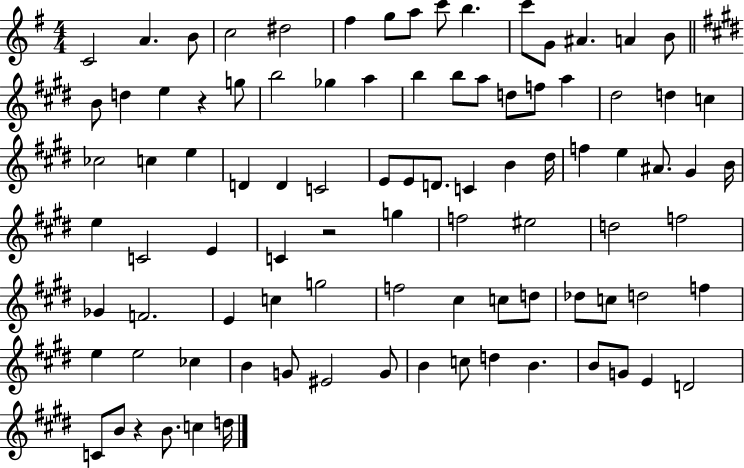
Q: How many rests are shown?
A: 3